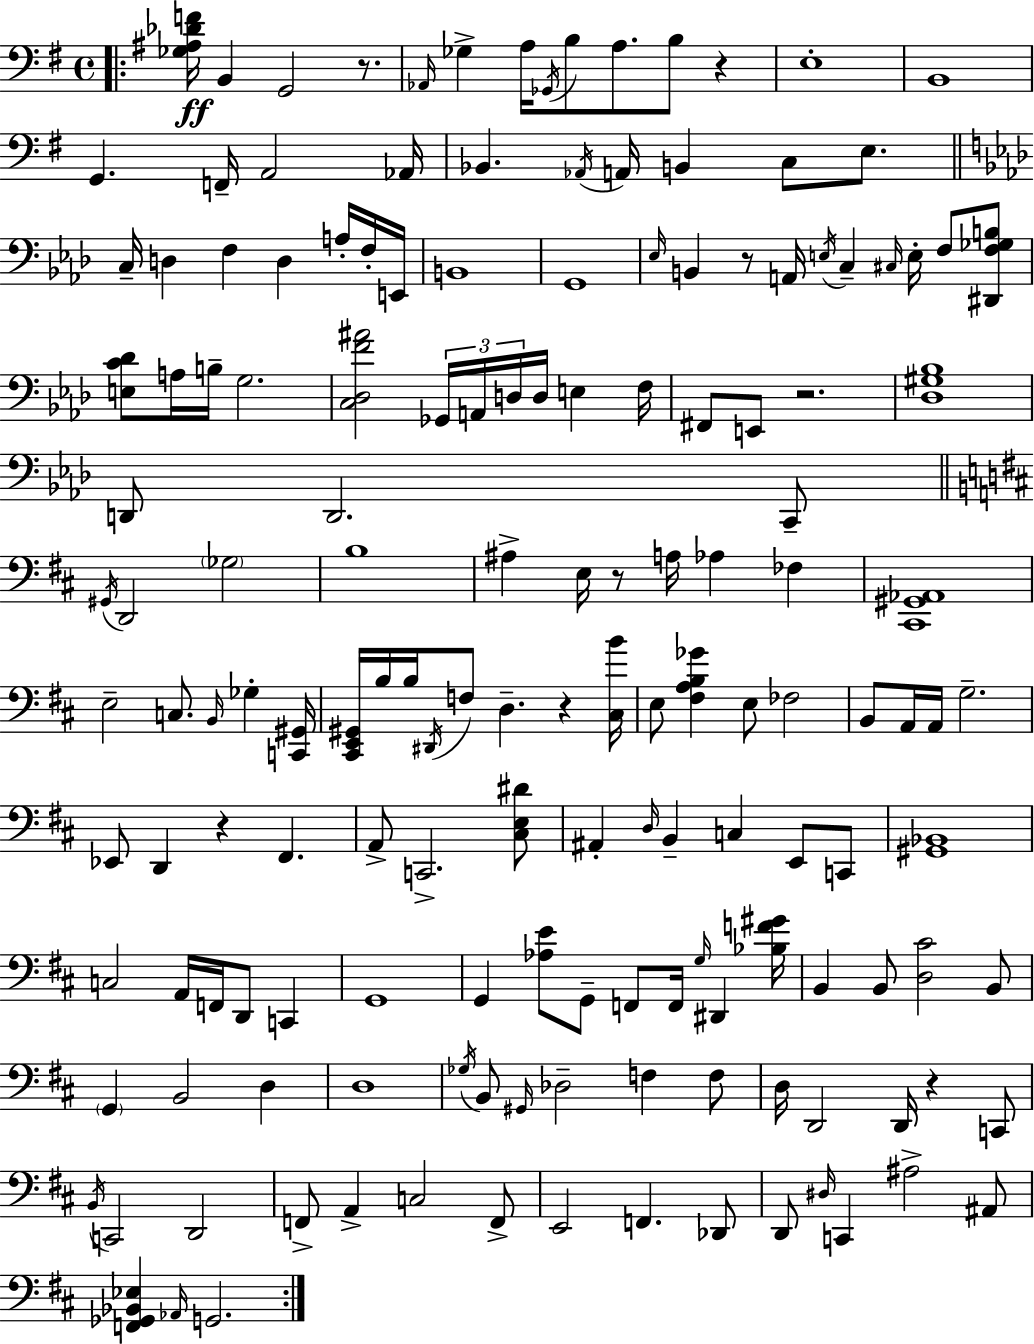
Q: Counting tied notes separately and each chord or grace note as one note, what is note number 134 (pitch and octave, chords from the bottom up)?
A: C2